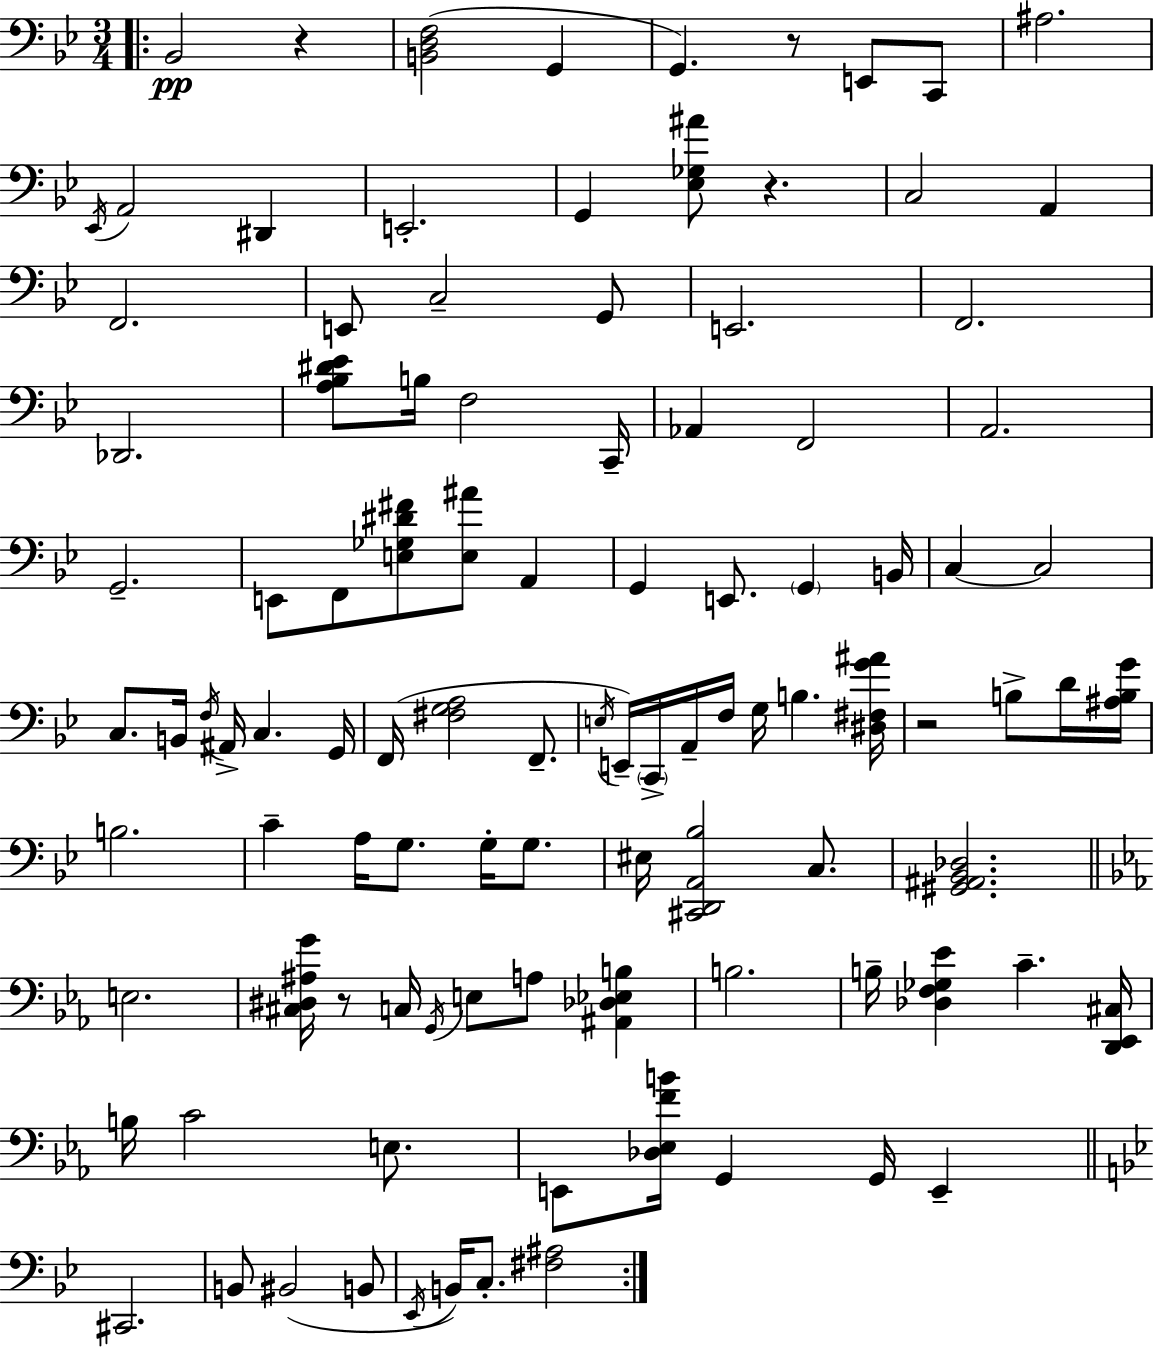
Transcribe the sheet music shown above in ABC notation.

X:1
T:
M:3/4
L:1/8
K:Gm clef=bass
|: !pp!B,,4 z2 | ([=B,,D,F,]4 G,,2 | G,,3) z =E,, C,, | ^A,6 |
{/E,,/2} A,,4 ^D,,2 | .=E,,6 | G,,2 [E,_G,^A] z3 | C,4 A,,2 |
F,,6 | =E,, !tenuto!C,4 G,, | =E,,6 | F,,6 |
_D,,6 | [A,B,^DE] =B,/2 F,4 !tenuto!C,,/2 | _A,,2 F,,4 | A,,6 |
!tenuto!G,,6 | =E,, F,, [=E,_G,^D^F] [=E,^A] =A,,2 | G,,2 =E,,3/2 G,,2 =B,,/2 | C,2- C,4 |
C,3/2 =B,,/2 {/F,/2} !accent!^A,,/2 C,3 G,,/2 | (F,,/2 [^F,G,A,]4 !tenuto!=F,,3/2 | {/=E,/2} !tenuto!=E,,/2) !accent!C,,/2 !tenuto!A,,/2 F,/2 G,/2 =B,3 [^D,^F,G^A]/2 | z4 !accent!=B, D/2 [^A,=B,G]/2 |
=B,6 | !tenuto!C2 A,/2 G,3/2 .G,/2 G,3/2 | ^E,/2 [^C,,D,,A,,B,]4 =C,3/2 | [^G,,^A,,B,,_D,]6 ||
K:Eb clef=bass
=E,6 | [^C,^D,^A,G]/2 z =C,/2 {/G,,/2} =E, =A, [^A,,_D,_E,=B,]2 | =B,6 | !tenuto!=B,/2 [_D,F,_G,E]2 !tenuto!C3 [=D,,E,,^C,]/2 |
=B,/2 C4 =E,3/2 | =E,, [_D,_E,F=B]/2 G,,2 G,,/2 !tenuto!=E,,2 ||
K:Bb clef=bass
^C,,6 | =B,, (^B,,4 =B,, | {/E,,/2} =B,,/2) .C,3/2 [^F,^A,]4 :|